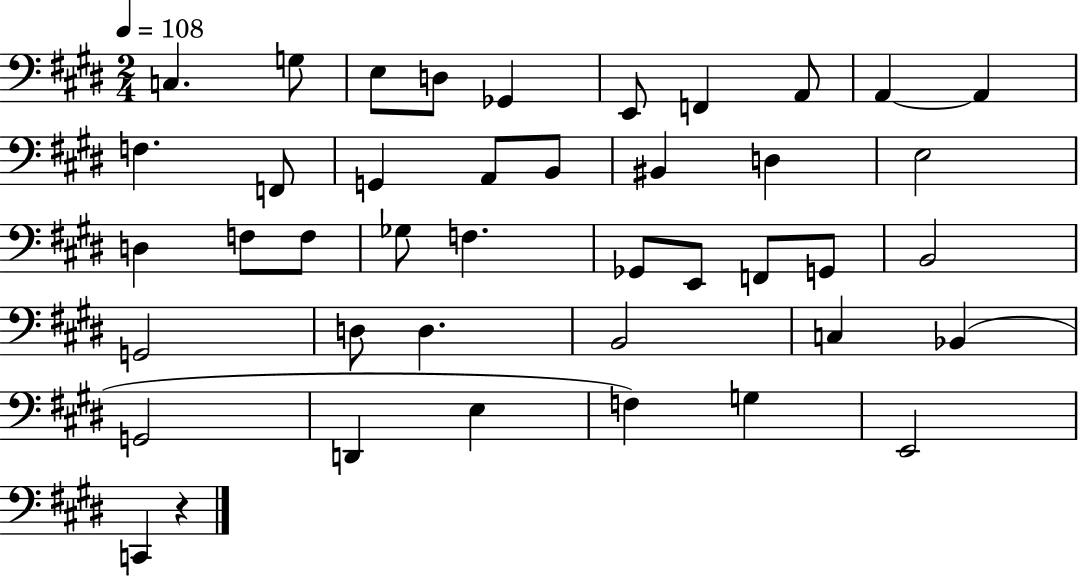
{
  \clef bass
  \numericTimeSignature
  \time 2/4
  \key e \major
  \tempo 4 = 108
  c4. g8 | e8 d8 ges,4 | e,8 f,4 a,8 | a,4~ a,4 | \break f4. f,8 | g,4 a,8 b,8 | bis,4 d4 | e2 | \break d4 f8 f8 | ges8 f4. | ges,8 e,8 f,8 g,8 | b,2 | \break g,2 | d8 d4. | b,2 | c4 bes,4( | \break g,2 | d,4 e4 | f4) g4 | e,2 | \break c,4 r4 | \bar "|."
}